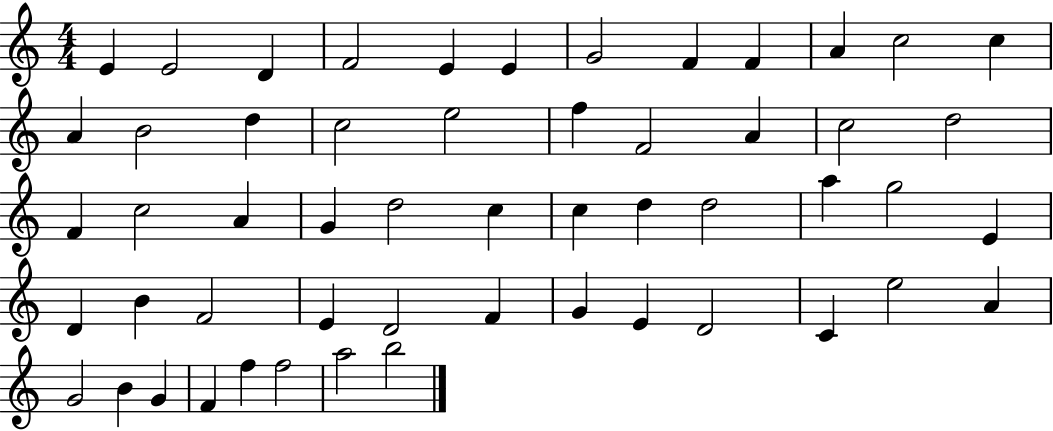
{
  \clef treble
  \numericTimeSignature
  \time 4/4
  \key c \major
  e'4 e'2 d'4 | f'2 e'4 e'4 | g'2 f'4 f'4 | a'4 c''2 c''4 | \break a'4 b'2 d''4 | c''2 e''2 | f''4 f'2 a'4 | c''2 d''2 | \break f'4 c''2 a'4 | g'4 d''2 c''4 | c''4 d''4 d''2 | a''4 g''2 e'4 | \break d'4 b'4 f'2 | e'4 d'2 f'4 | g'4 e'4 d'2 | c'4 e''2 a'4 | \break g'2 b'4 g'4 | f'4 f''4 f''2 | a''2 b''2 | \bar "|."
}